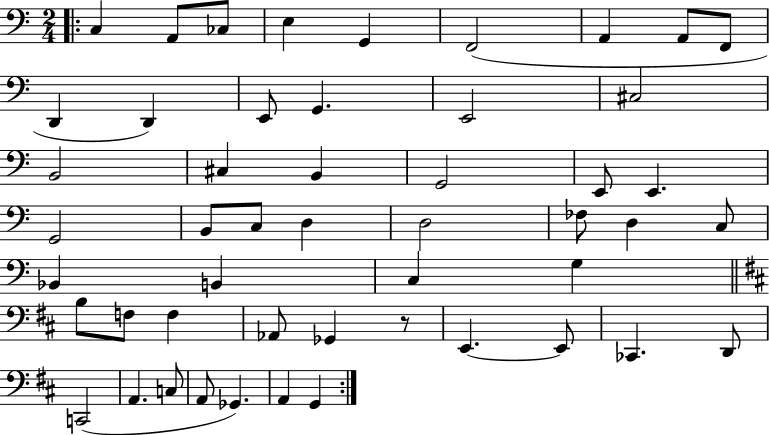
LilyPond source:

{
  \clef bass
  \numericTimeSignature
  \time 2/4
  \key c \major
  \repeat volta 2 { \bar ".|:" c4 a,8 ces8 | e4 g,4 | f,2( | a,4 a,8 f,8 | \break d,4 d,4) | e,8 g,4. | e,2 | cis2 | \break b,2 | cis4 b,4 | g,2 | e,8 e,4. | \break g,2 | b,8 c8 d4 | d2 | fes8 d4 c8 | \break bes,4 b,4 | c4 g4 | \bar "||" \break \key b \minor b8 f8 f4 | aes,8 ges,4 r8 | e,4.~ e,8 | ces,4. d,8 | \break c,2( | a,4. c8 | a,8 ges,4.) | a,4 g,4 | \break }
}